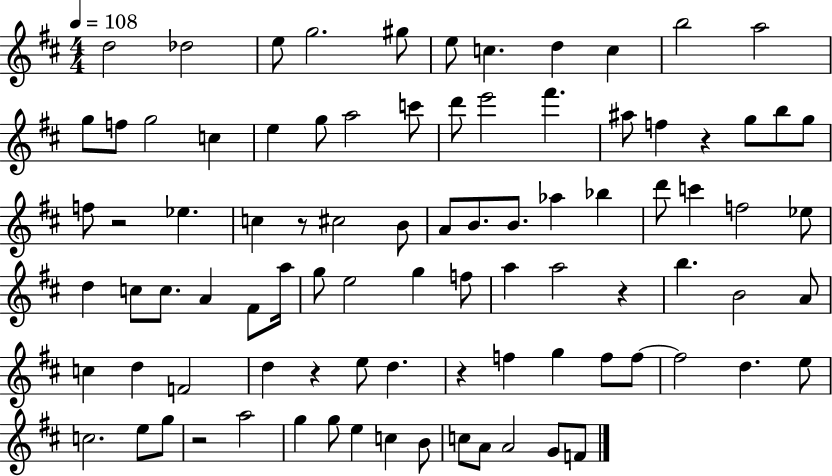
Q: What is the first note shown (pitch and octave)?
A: D5